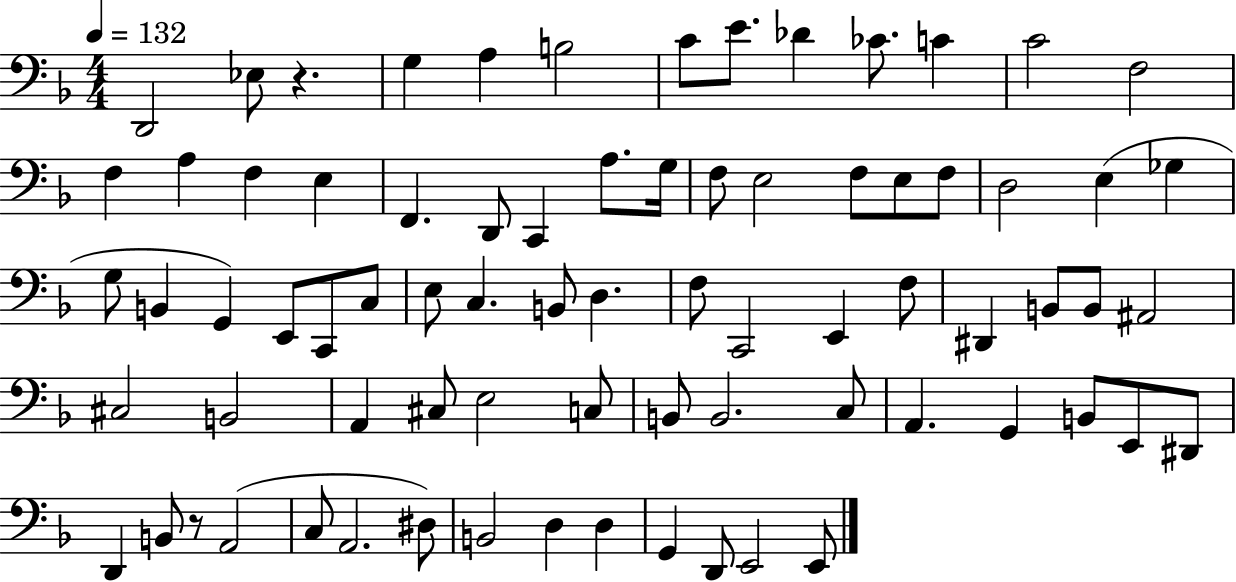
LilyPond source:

{
  \clef bass
  \numericTimeSignature
  \time 4/4
  \key f \major
  \tempo 4 = 132
  d,2 ees8 r4. | g4 a4 b2 | c'8 e'8. des'4 ces'8. c'4 | c'2 f2 | \break f4 a4 f4 e4 | f,4. d,8 c,4 a8. g16 | f8 e2 f8 e8 f8 | d2 e4( ges4 | \break g8 b,4 g,4) e,8 c,8 c8 | e8 c4. b,8 d4. | f8 c,2 e,4 f8 | dis,4 b,8 b,8 ais,2 | \break cis2 b,2 | a,4 cis8 e2 c8 | b,8 b,2. c8 | a,4. g,4 b,8 e,8 dis,8 | \break d,4 b,8 r8 a,2( | c8 a,2. dis8) | b,2 d4 d4 | g,4 d,8 e,2 e,8 | \break \bar "|."
}